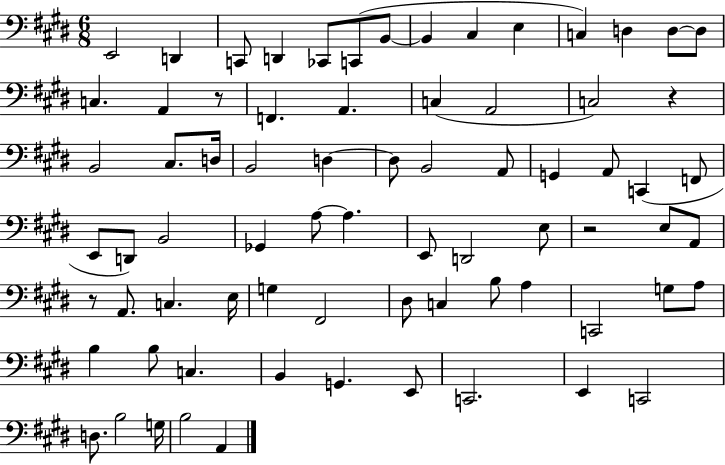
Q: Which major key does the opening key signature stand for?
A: E major